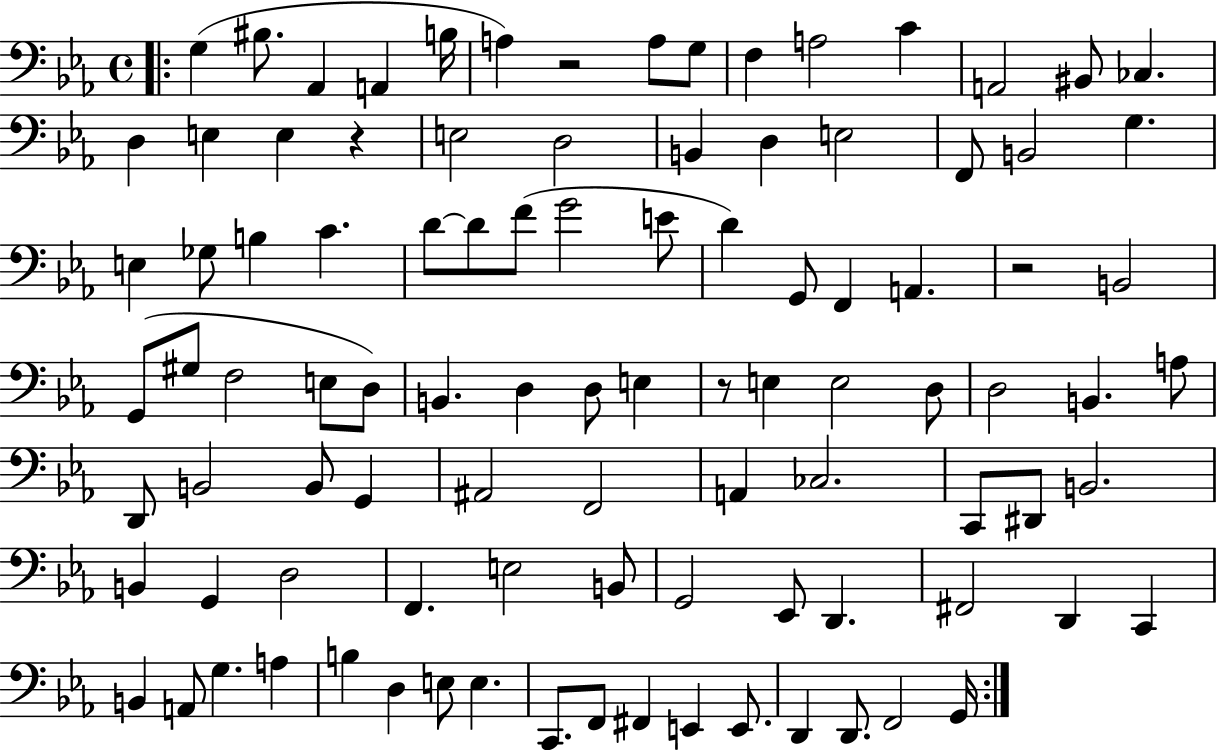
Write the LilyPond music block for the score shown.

{
  \clef bass
  \time 4/4
  \defaultTimeSignature
  \key ees \major
  \repeat volta 2 { \bar ".|:" g4( bis8. aes,4 a,4 b16 | a4) r2 a8 g8 | f4 a2 c'4 | a,2 bis,8 ces4. | \break d4 e4 e4 r4 | e2 d2 | b,4 d4 e2 | f,8 b,2 g4. | \break e4 ges8 b4 c'4. | d'8~ d'8 f'8( g'2 e'8 | d'4) g,8 f,4 a,4. | r2 b,2 | \break g,8( gis8 f2 e8 d8) | b,4. d4 d8 e4 | r8 e4 e2 d8 | d2 b,4. a8 | \break d,8 b,2 b,8 g,4 | ais,2 f,2 | a,4 ces2. | c,8 dis,8 b,2. | \break b,4 g,4 d2 | f,4. e2 b,8 | g,2 ees,8 d,4. | fis,2 d,4 c,4 | \break b,4 a,8 g4. a4 | b4 d4 e8 e4. | c,8. f,8 fis,4 e,4 e,8. | d,4 d,8. f,2 g,16 | \break }
}